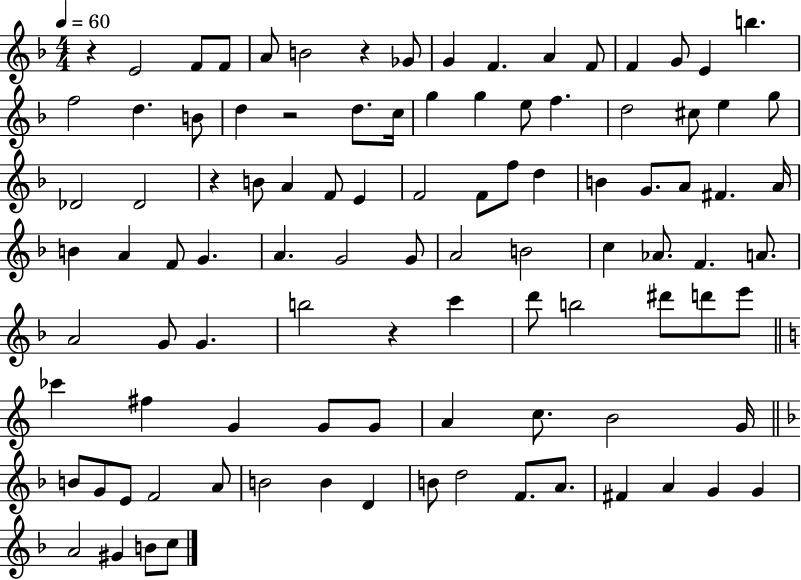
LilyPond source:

{
  \clef treble
  \numericTimeSignature
  \time 4/4
  \key f \major
  \tempo 4 = 60
  r4 e'2 f'8 f'8 | a'8 b'2 r4 ges'8 | g'4 f'4. a'4 f'8 | f'4 g'8 e'4 b''4. | \break f''2 d''4. b'8 | d''4 r2 d''8. c''16 | g''4 g''4 e''8 f''4. | d''2 cis''8 e''4 g''8 | \break des'2 des'2 | r4 b'8 a'4 f'8 e'4 | f'2 f'8 f''8 d''4 | b'4 g'8. a'8 fis'4. a'16 | \break b'4 a'4 f'8 g'4. | a'4. g'2 g'8 | a'2 b'2 | c''4 aes'8. f'4. a'8. | \break a'2 g'8 g'4. | b''2 r4 c'''4 | d'''8 b''2 dis'''8 d'''8 e'''8 | \bar "||" \break \key a \minor ces'''4 fis''4 g'4 g'8 g'8 | a'4 c''8. b'2 g'16 | \bar "||" \break \key f \major b'8 g'8 e'8 f'2 a'8 | b'2 b'4 d'4 | b'8 d''2 f'8. a'8. | fis'4 a'4 g'4 g'4 | \break a'2 gis'4 b'8 c''8 | \bar "|."
}